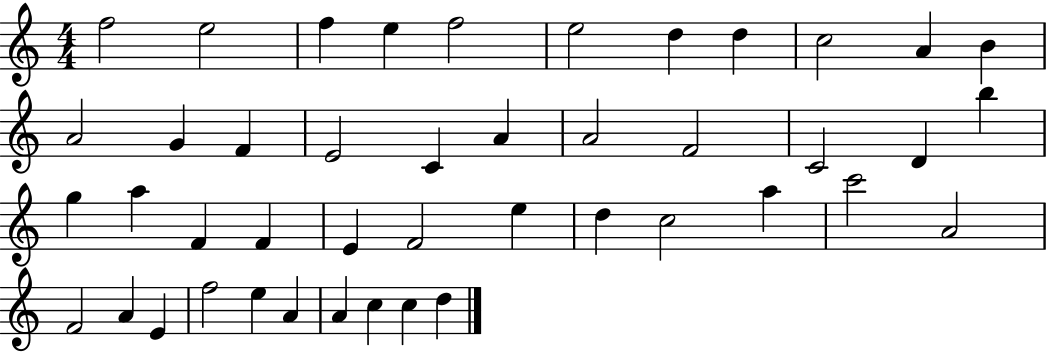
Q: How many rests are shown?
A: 0